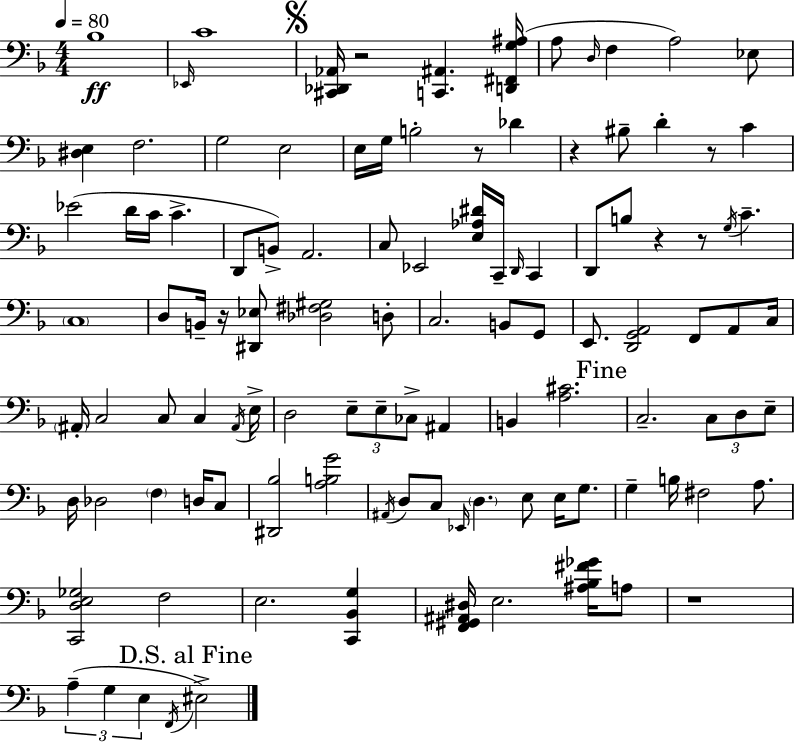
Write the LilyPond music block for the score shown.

{
  \clef bass
  \numericTimeSignature
  \time 4/4
  \key d \minor
  \tempo 4 = 80
  bes1\ff | \grace { ees,16 } c'1 | \mark \markup { \musicglyph "scripts.segno" } <cis, des, aes,>16 r2 <c, ais,>4. <d, fis, g ais>16( | a8 \grace { d16 } f4 a2) ees8 | \break <dis e>4 f2. | g2 e2 | e16 g16 b2-. r8 des'4 | r4 bis8-- d'4-. r8 c'4 | \break ees'2( d'16 c'16 c'4.-> | d,8 b,8->) a,2. | c8 ees,2 <e aes dis'>16 c,16-- \grace { d,16 } c,4 | d,8 b8 r4 r8 \acciaccatura { g16 } c'4.-- | \break \parenthesize c1 | d8 b,16-- r16 <dis, ees>8 <des fis gis>2 d8-. | c2. b,8 g,8 | e,8. <d, g, a,>2 f,8 a,8 c16 | \break \parenthesize ais,16-. c2 c8 c4 \acciaccatura { ais,16 } e16-> | d2 \tuplet 3/2 { e8-- e8-- ces8-> } ais,4 | b,4 <a cis'>2. | \once \override Score.RehearsalMark.break-visibility = #begin-of-line-invisible \once \override Score.RehearsalMark.self-alignment-X = #RIGHT \mark "Fine" c2.-- \tuplet 3/2 { c8 d8 e8-- } | \break d16 des2 \parenthesize f4 d16 c8 | <dis, bes>2 <a b g'>2 | \acciaccatura { ais,16 } d8 c8 \grace { ees,16 } \parenthesize d4. e8 e16 g8. | g4-- b16 fis2 a8. | \break <c, d e ges>2 f2 | e2. <c, bes, g>4 | <f, gis, ais, dis>16 e2. <ais bes fis' ges'>16 a8 | r1 | \break \tuplet 3/2 { a4--( g4 e4 } \acciaccatura { f,16 } eis2->) | \once \override Score.RehearsalMark.break-visibility = #begin-of-line-invisible \once \override Score.RehearsalMark.self-alignment-X = #RIGHT \mark "D.S. al Fine" \bar "|."
}